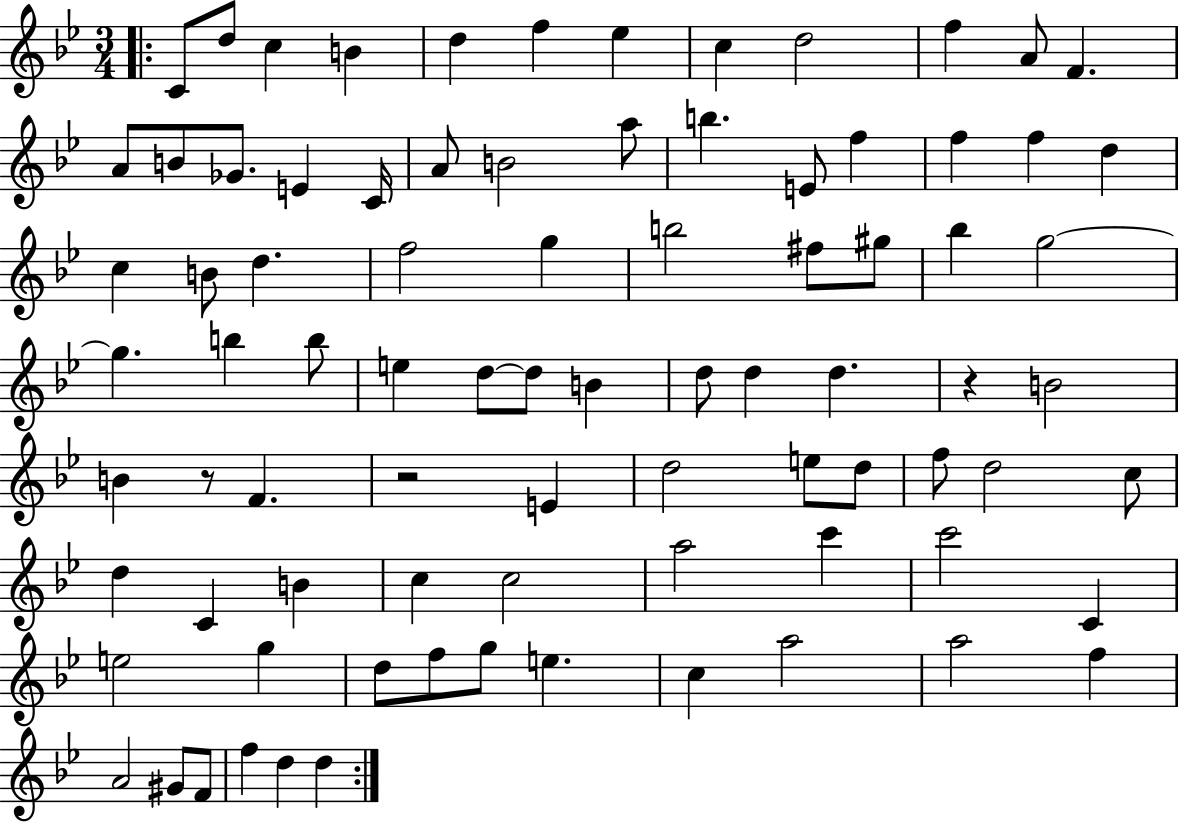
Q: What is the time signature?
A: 3/4